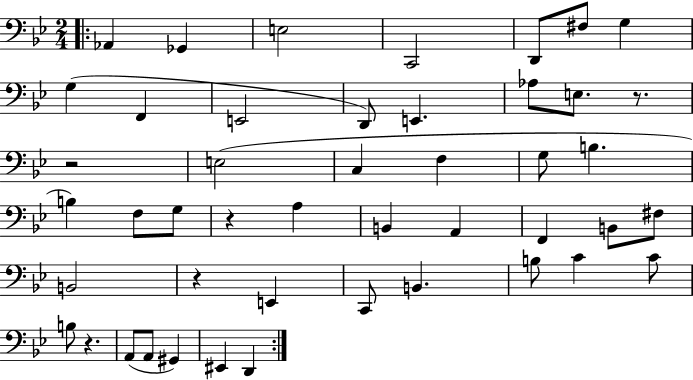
Ab2/q Gb2/q E3/h C2/h D2/e F#3/e G3/q G3/q F2/q E2/h D2/e E2/q. Ab3/e E3/e. R/e. R/h E3/h C3/q F3/q G3/e B3/q. B3/q F3/e G3/e R/q A3/q B2/q A2/q F2/q B2/e F#3/e B2/h R/q E2/q C2/e B2/q. B3/e C4/q C4/e B3/e R/q. A2/e A2/e G#2/q E#2/q D2/q